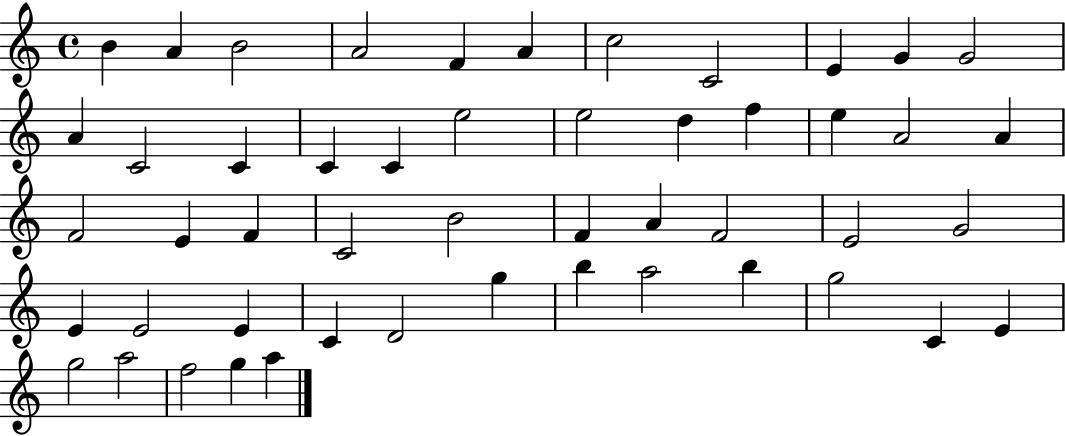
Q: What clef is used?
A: treble